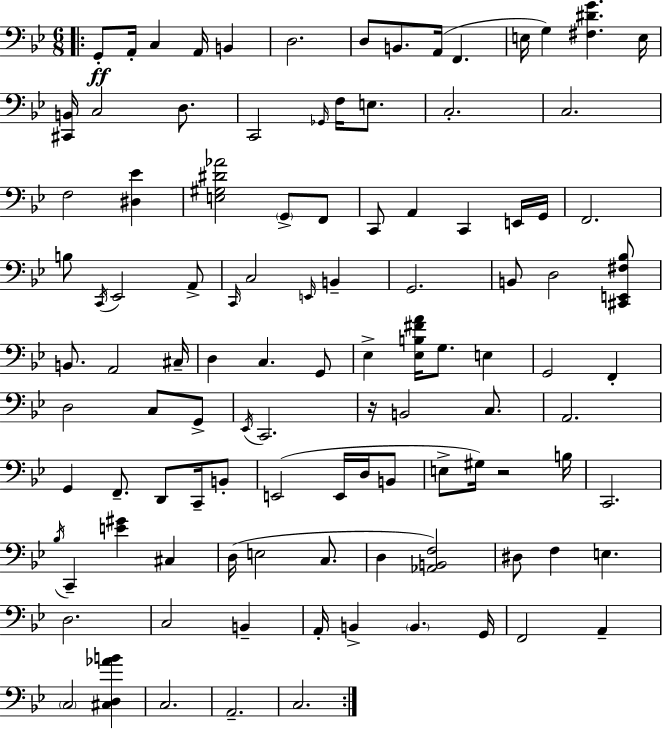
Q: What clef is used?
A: bass